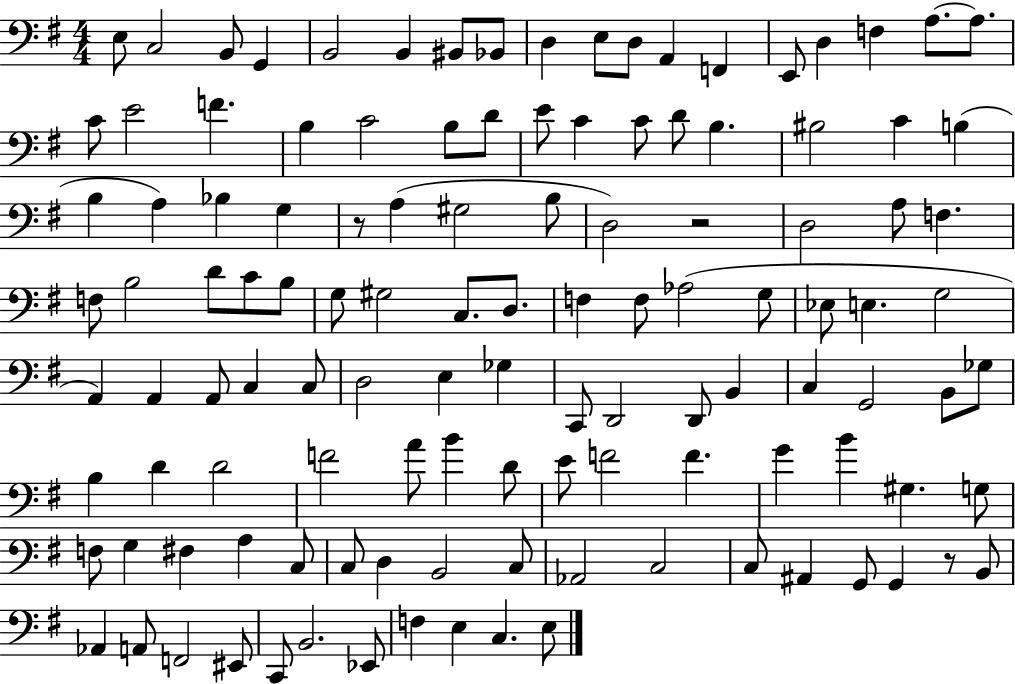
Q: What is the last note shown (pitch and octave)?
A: E3